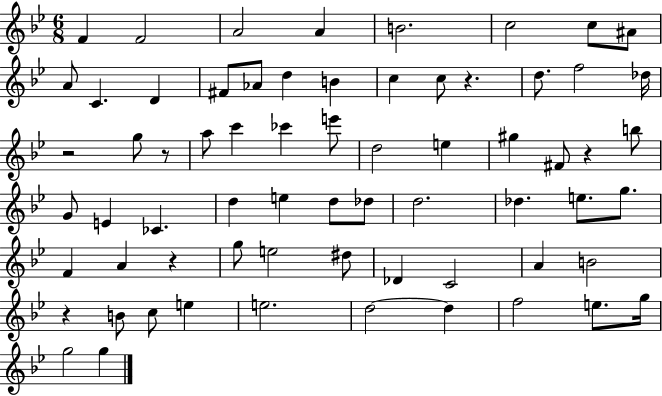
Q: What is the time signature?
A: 6/8